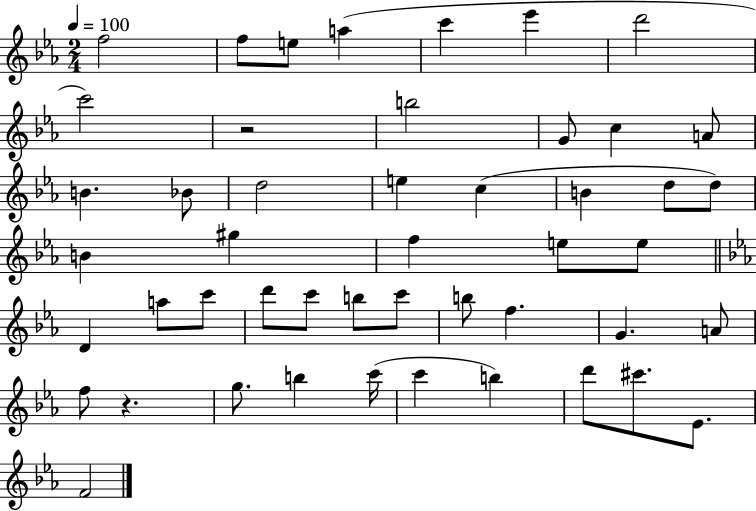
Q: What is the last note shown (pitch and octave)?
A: F4